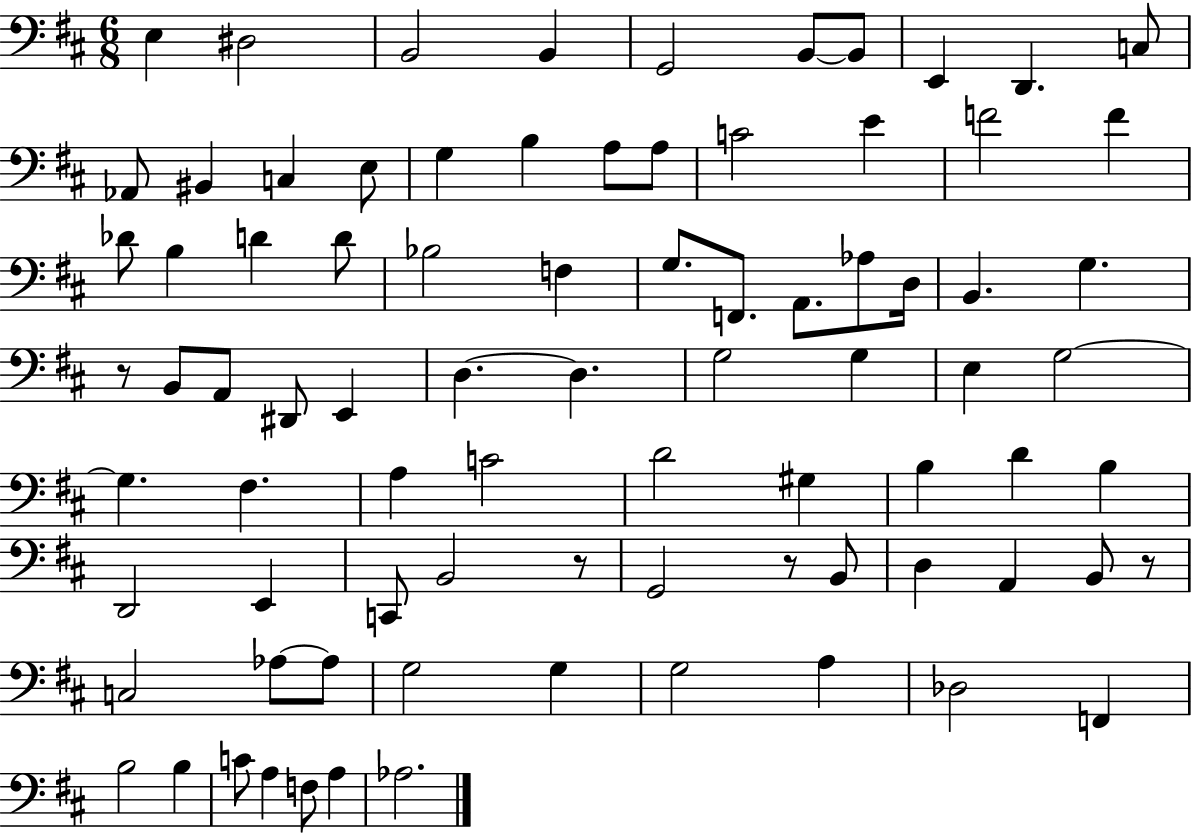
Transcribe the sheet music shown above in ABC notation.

X:1
T:
M:6/8
L:1/8
K:D clef=bass
E,2 ^D,4 | B,,4 B,,2 | G,,4 B,,- B,, | E,,2 D,,3 =C, |
_A,, ^B,,2 =C,2 E, | G,2 B,2 A, A, | =C4 E2 | =F4 =F2 |
_D B,2 =D2 =D | _B,4 =F,2 | G,3/2 =F,,3/2 A,,3/2 _A, D,/2 | B,,3 G,3 |
z B,, A,, ^D,, E,,2 | D,3- D,3 | G,4 G,2 | E,2 G,4- |
G,3 F,3 | A,2 =C4 | D4 ^G,2 | B,2 D2 B,2 |
D,,4 E,,2 | =C,, B,,4 z | G,,4 z B,, | D,2 A,,2 B,, z |
=C,4 _A,- _A, | G,4 G,2 | G,4 A,2 | _D,4 =F,,2 |
B,4 B,2 | =C A,2 =F, A,2 | _A,6 |]